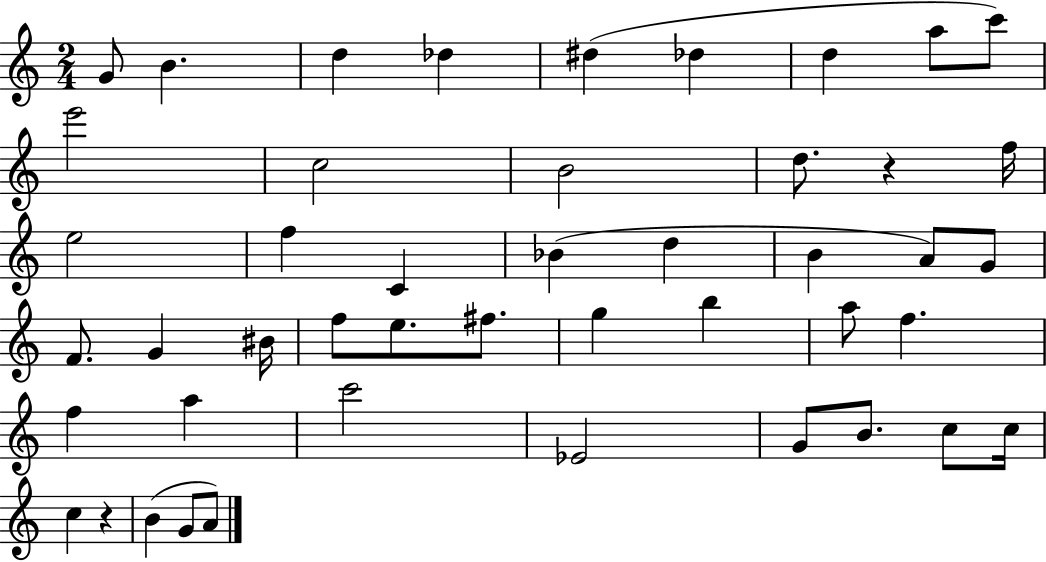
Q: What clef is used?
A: treble